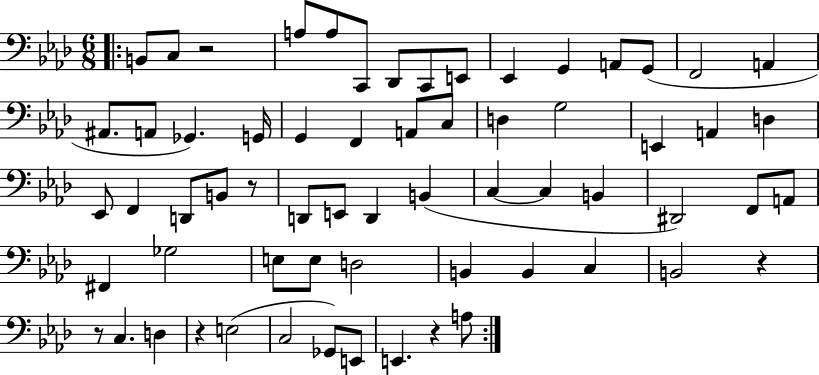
{
  \clef bass
  \numericTimeSignature
  \time 6/8
  \key aes \major
  \repeat volta 2 { \bar ".|:" b,8 c8 r2 | a8 a8 c,8 des,8 c,8 e,8 | ees,4 g,4 a,8 g,8( | f,2 a,4 | \break ais,8. a,8 ges,4.) g,16 | g,4 f,4 a,8 c8 | d4 g2 | e,4 a,4 d4 | \break ees,8 f,4 d,8 b,8 r8 | d,8 e,8 d,4 b,4( | c4~ c4 b,4 | dis,2) f,8 a,8 | \break fis,4 ges2 | e8 e8 d2 | b,4 b,4 c4 | b,2 r4 | \break r8 c4. d4 | r4 e2( | c2 ges,8) e,8 | e,4. r4 a8 | \break }
}